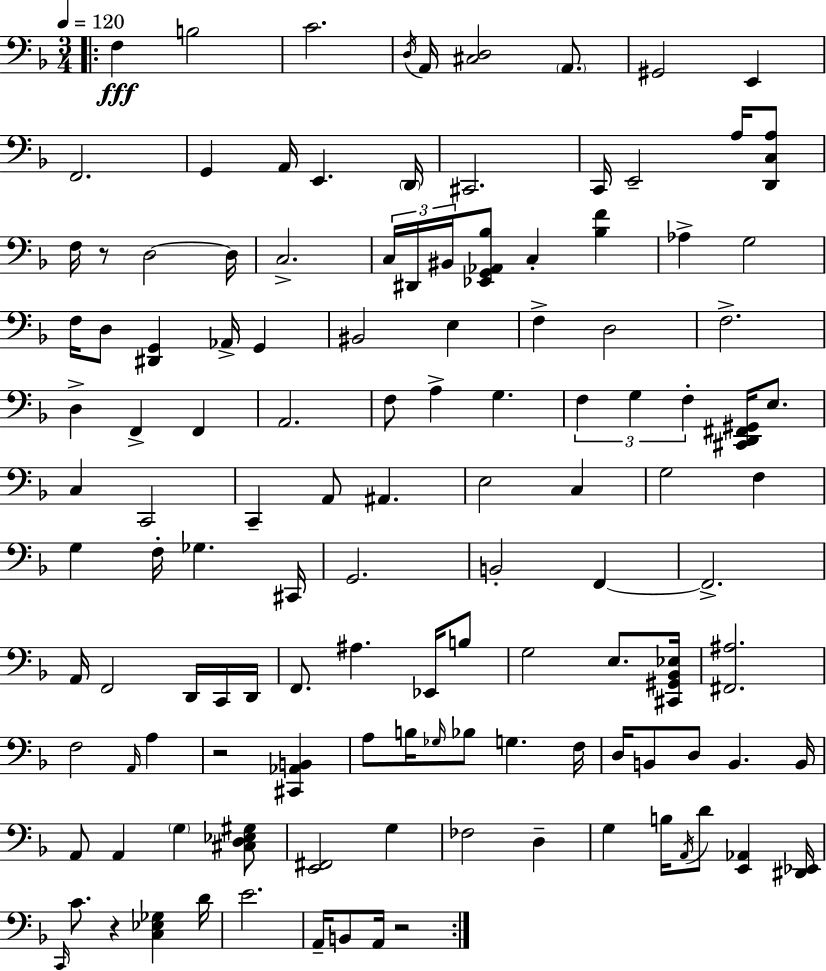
F3/q B3/h C4/h. {D3/s} A2/s [C#3,D3]/h A2/e. G#2/h E2/q F2/h. G2/q A2/s E2/q. D2/s C#2/h. C2/s E2/h A3/s [D2,C3,A3]/e F3/s R/e D3/h D3/s C3/h. 3(C3/s D#2/s B#2/s) [Eb2,G2,Ab2,Bb3]/e C3/q [Bb3,F4]/q Ab3/q G3/h F3/s D3/e [D#2,G2]/q Ab2/s G2/q B#2/h E3/q F3/q D3/h F3/h. D3/q F2/q F2/q A2/h. F3/e A3/q G3/q. 3(F3/q G3/q F3/q) [C#2,D2,F#2,G#2]/s E3/e. C3/q C2/h C2/q A2/e A#2/q. E3/h C3/q G3/h F3/q G3/q F3/s Gb3/q. C#2/s G2/h. B2/h F2/q F2/h. A2/s F2/h D2/s C2/s D2/s F2/e. A#3/q. Eb2/s B3/e G3/h E3/e. [C#2,G#2,Bb2,Eb3]/s [F#2,A#3]/h. F3/h {A2/s} A3/q R/h [C#2,Ab2,B2]/q A3/e B3/s {Gb3/s} Bb3/e G3/q. F3/s D3/s B2/e D3/e B2/q. B2/s A2/e A2/q G3/q [C#3,D3,Eb3,G#3]/e [E2,F#2]/h G3/q Fb3/h D3/q G3/q B3/s {A2/s} D4/e [E2,Ab2]/q [D#2,Eb2]/s {C2/s} C4/e. R/q [C3,Eb3,Gb3]/q D4/s E4/h. A2/s B2/e A2/s R/h